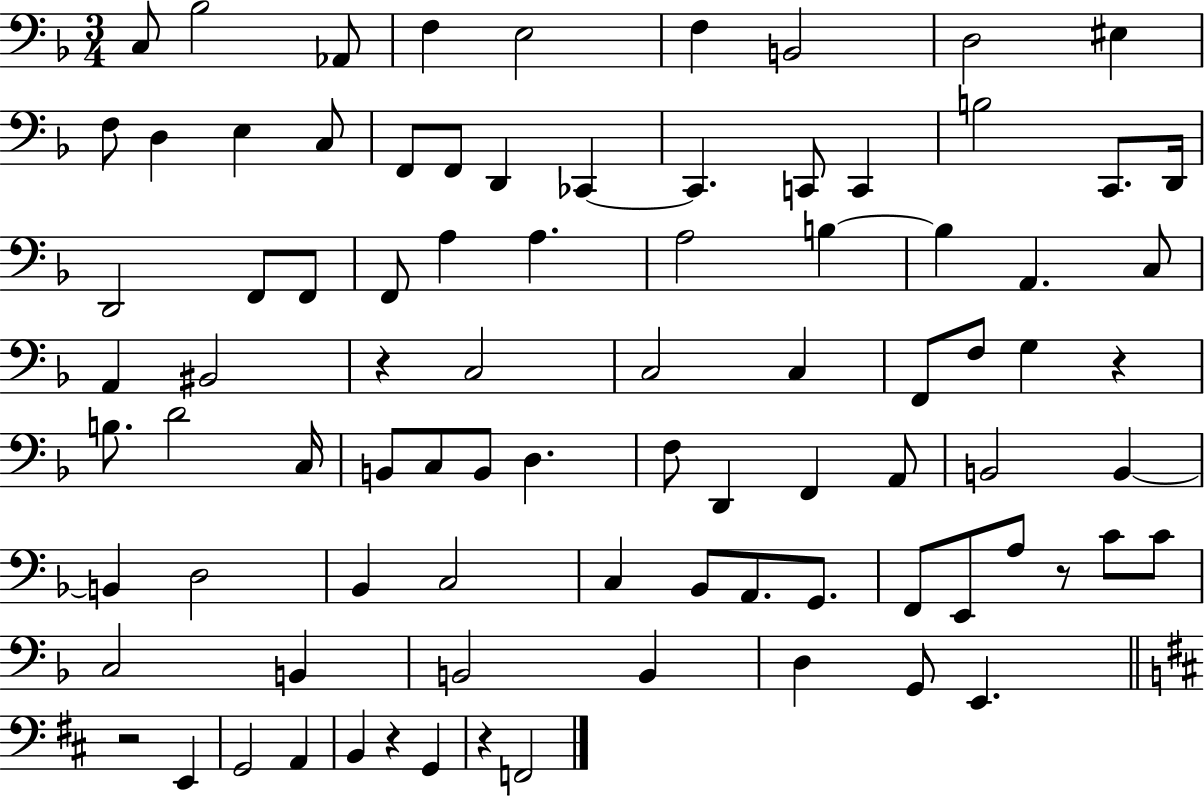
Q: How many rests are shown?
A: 6